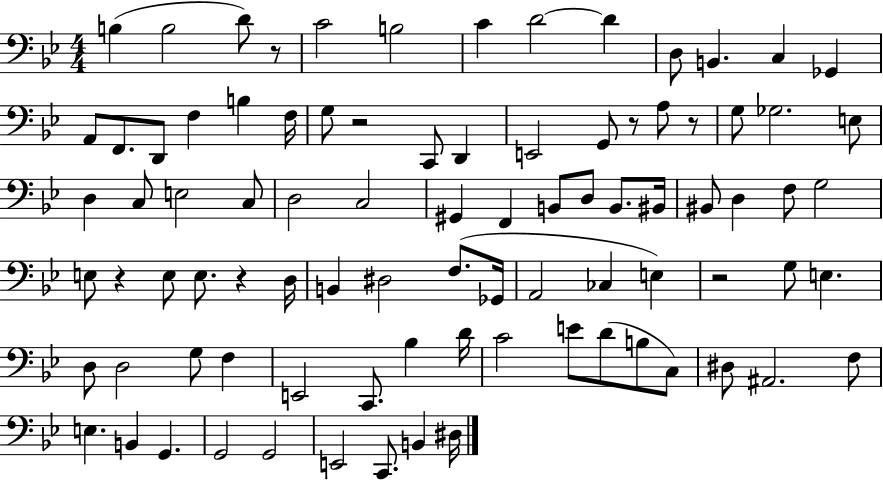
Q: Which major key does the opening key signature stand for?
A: Bb major